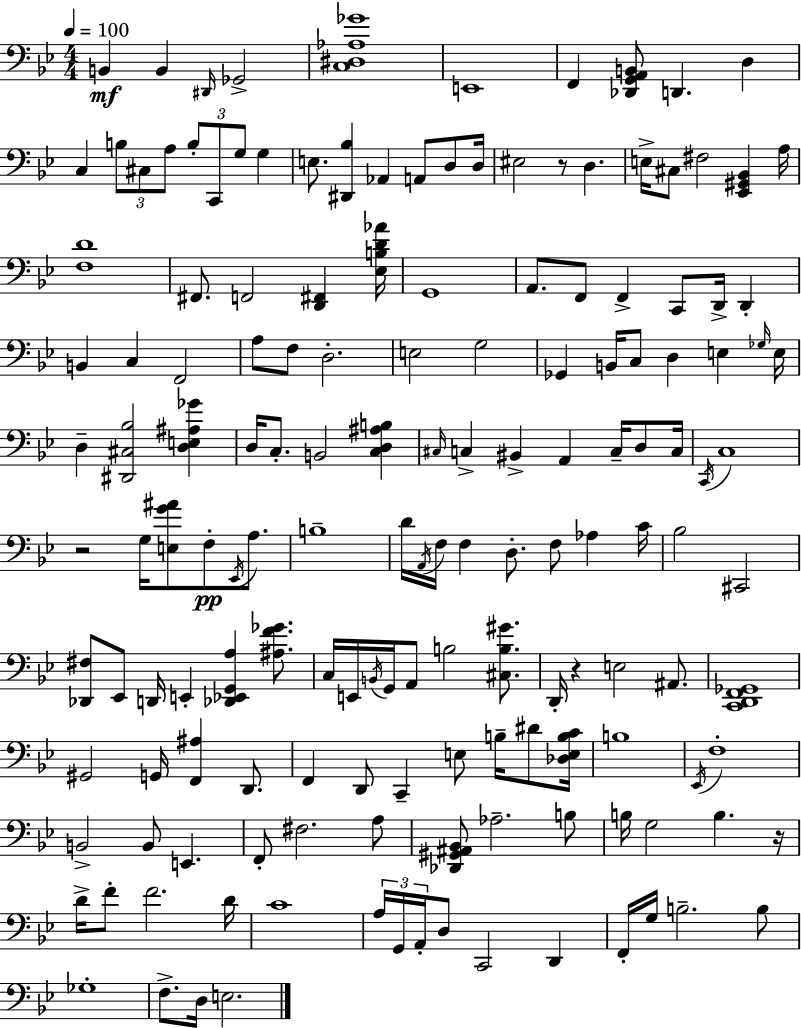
{
  \clef bass
  \numericTimeSignature
  \time 4/4
  \key g \minor
  \tempo 4 = 100
  b,4\mf b,4 \grace { dis,16 } ges,2-> | <c dis aes ges'>1 | e,1 | f,4 <des, g, a, b,>8 d,4. d4 | \break c4 \tuplet 3/2 { b8 cis8 a8 } \tuplet 3/2 { b8-. c,8 g8 } g4 | e8. <dis, bes>4 aes,4 a,8 d8 d16 | eis2 r8 d4. | e16-> cis8 fis2 <ees, gis, bes,>4 a16 | \break <f d'>1 | fis,8. f,2 <d, fis,>4 <ees b d' aes'>16 | g,1 | a,8. f,8 f,4-> c,8 d,16-> d,4-. | \break b,4 c4 f,2 | a8 f8 d2.-. | e2 g2 | ges,4 b,16 c8 d4 e4 \grace { ges16 } e16 | \break d4-- <dis, cis bes>2 <d e ais ges'>4 | d16 c8.-. b,2 <c d ais b>4 | \grace { cis16 } c4-> bis,4-> a,4 c16-- d8 c16 | \acciaccatura { c,16 } c1 | \break r2 g16 <e g' ais'>8 f8-.\pp \acciaccatura { ees,16 } a8. | b1-- | d'16 \acciaccatura { a,16 } f16 f4 d8.-. f8 aes4 c'16 | bes2 cis,2 | \break <des, fis>8 ees,8 d,16 e,4-. <des, ees, g, a>4 <ais f' ges'>8. | c16 e,16 \acciaccatura { b,16 } g,16 a,8 b2 <cis b gis'>8. | d,16-. r4 e2 ais,8. | <c, d, f, ges,>1 | \break gis,2 g,16 <f, ais>4 d,8. | f,4 d,8 c,4-- e8 b16-- dis'8 <des e b c'>16 | b1 | \acciaccatura { ees,16 } f1-. | \break b,2-> b,8 e,4. | f,8-. fis2. a8 | <des, gis, ais, bes,>8 aes2.-- b8 | b16 g2 b4. r16 | \break d'16-> f'8-. f'2. d'16 | c'1 | \tuplet 3/2 { a16 g,16 a,16-. } d8 c,2 d,4 | f,16-. g16 b2.-- b8 | \break ges1-. | f8.-> d16 e2. | \bar "|."
}